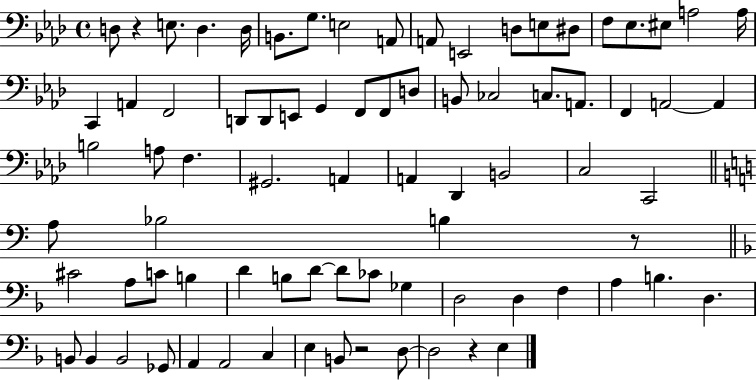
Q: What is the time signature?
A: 4/4